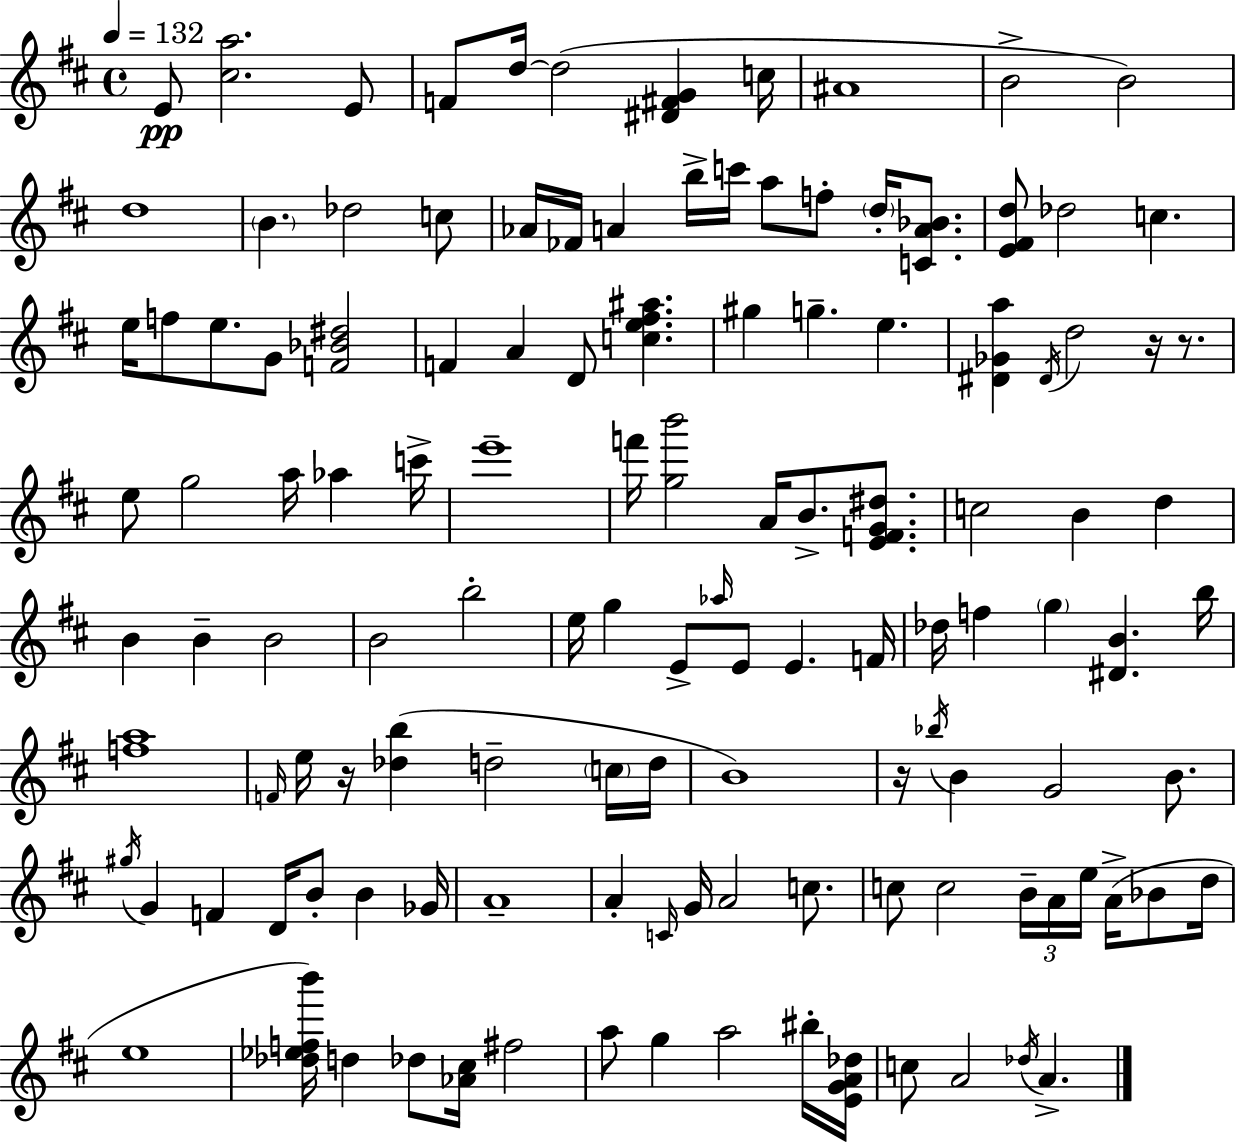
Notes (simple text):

E4/e [C#5,A5]/h. E4/e F4/e D5/s D5/h [D#4,F#4,G4]/q C5/s A#4/w B4/h B4/h D5/w B4/q. Db5/h C5/e Ab4/s Fb4/s A4/q B5/s C6/s A5/e F5/e D5/s [C4,A4,Bb4]/e. [E4,F#4,D5]/e Db5/h C5/q. E5/s F5/e E5/e. G4/e [F4,Bb4,D#5]/h F4/q A4/q D4/e [C5,E5,F#5,A#5]/q. G#5/q G5/q. E5/q. [D#4,Gb4,A5]/q {D#4/s} D5/h R/s R/e. E5/e G5/h A5/s Ab5/q C6/s E6/w F6/s [G5,B6]/h A4/s B4/e. [E4,F4,G4,D#5]/e. C5/h B4/q D5/q B4/q B4/q B4/h B4/h B5/h E5/s G5/q E4/e {Ab5/s} E4/e E4/q. F4/s Db5/s F5/q G5/q [D#4,B4]/q. B5/s [F5,A5]/w {F4/s} E5/s R/s [Db5,B5]/q D5/h C5/s D5/s B4/w R/s {Bb5/s} B4/q G4/h B4/e. {G#5/s} G4/q F4/q D4/s B4/e B4/q Gb4/s A4/w A4/q {C4/s} G4/s A4/h C5/e. C5/e C5/h 3(B4/s A4/s E5/s) A4/s Bb4/e D5/s E5/w [Db5,Eb5,F5,B6]/s D5/q Db5/e [Ab4,C#5]/s F#5/h A5/e G5/q A5/h B#5/s [E4,G4,A4,Db5]/s C5/e A4/h {Db5/s} A4/q.